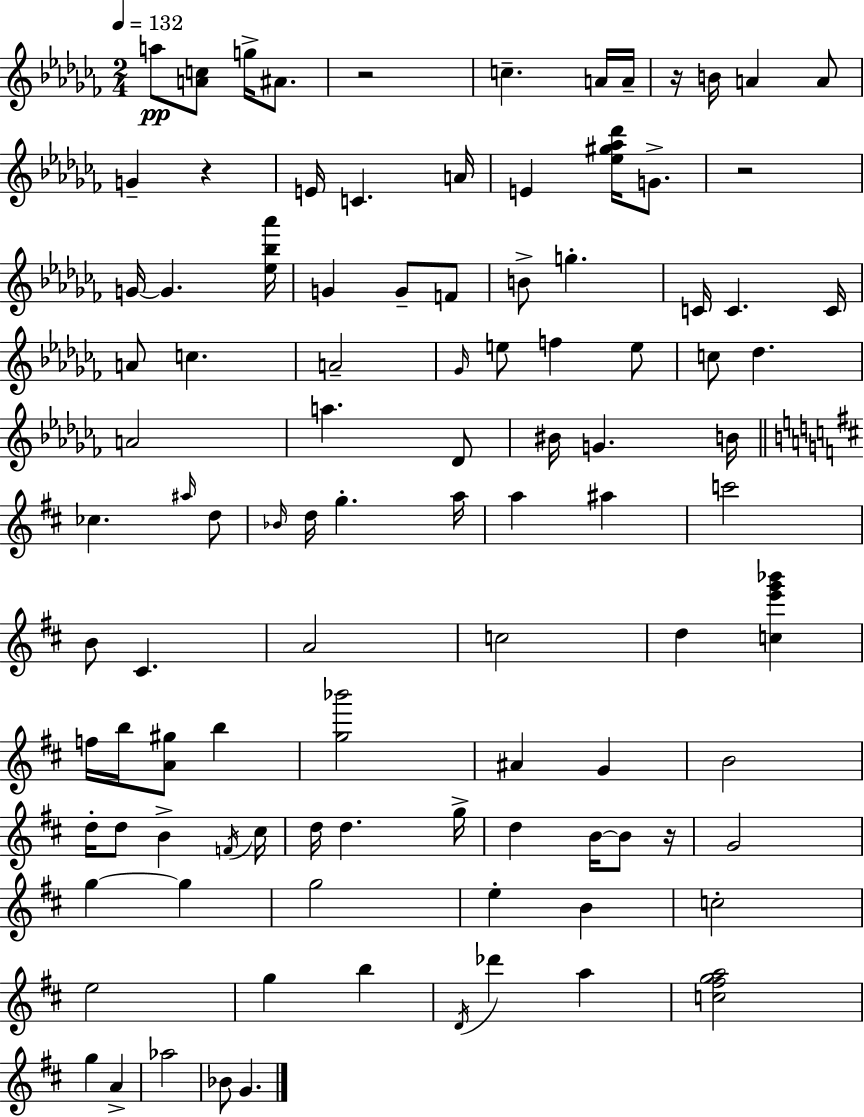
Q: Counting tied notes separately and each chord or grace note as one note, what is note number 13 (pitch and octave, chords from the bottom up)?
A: C4